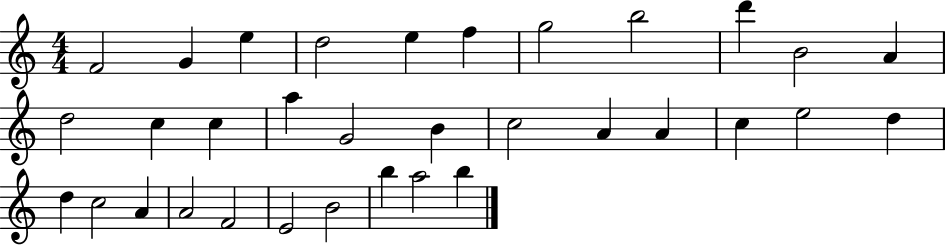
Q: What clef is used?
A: treble